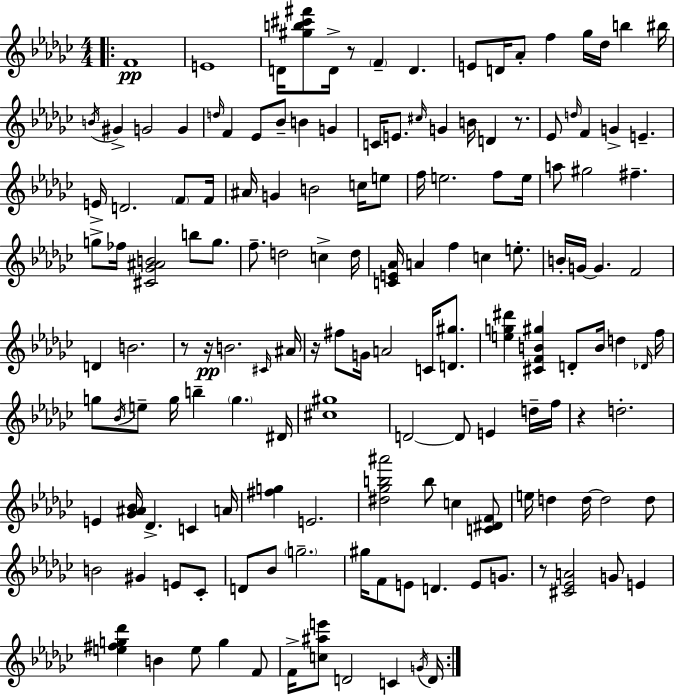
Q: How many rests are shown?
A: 7